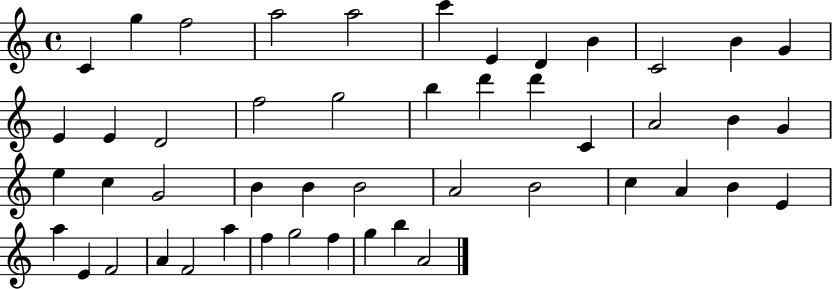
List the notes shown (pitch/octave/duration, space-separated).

C4/q G5/q F5/h A5/h A5/h C6/q E4/q D4/q B4/q C4/h B4/q G4/q E4/q E4/q D4/h F5/h G5/h B5/q D6/q D6/q C4/q A4/h B4/q G4/q E5/q C5/q G4/h B4/q B4/q B4/h A4/h B4/h C5/q A4/q B4/q E4/q A5/q E4/q F4/h A4/q F4/h A5/q F5/q G5/h F5/q G5/q B5/q A4/h